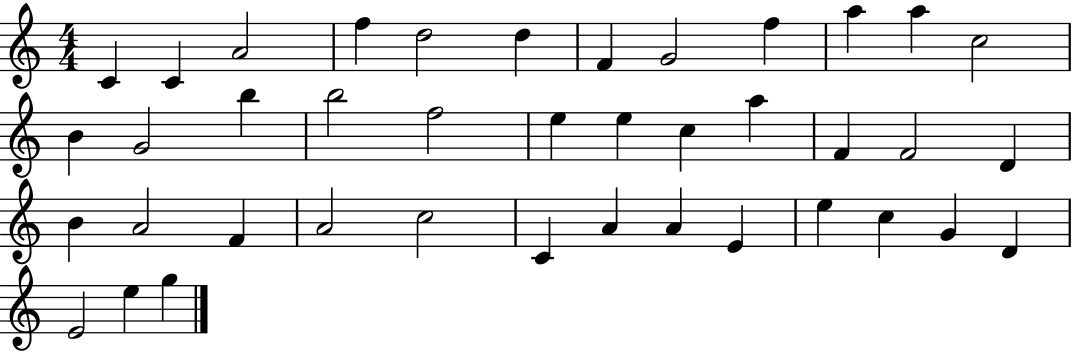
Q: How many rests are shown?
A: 0